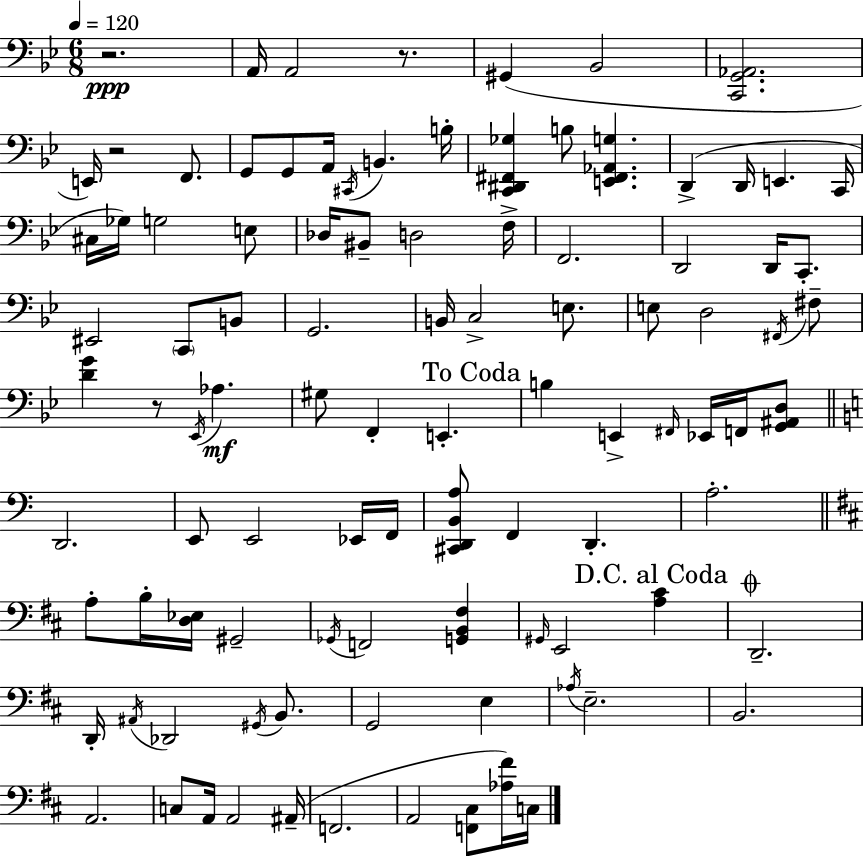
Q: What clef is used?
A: bass